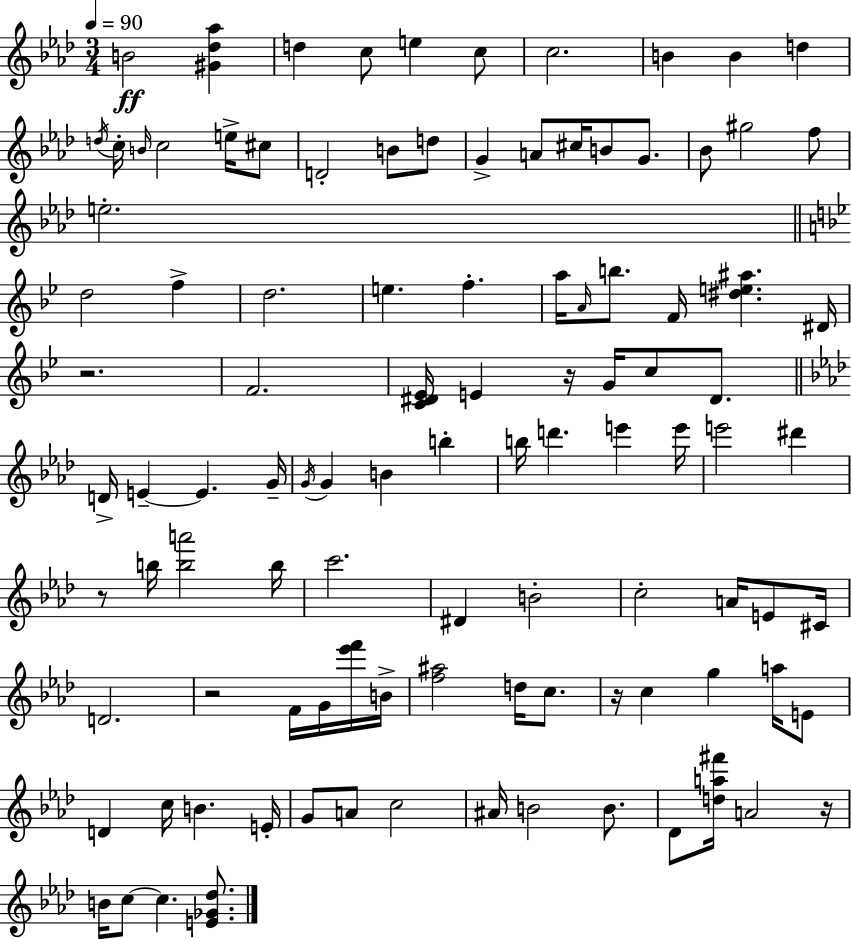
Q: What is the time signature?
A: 3/4